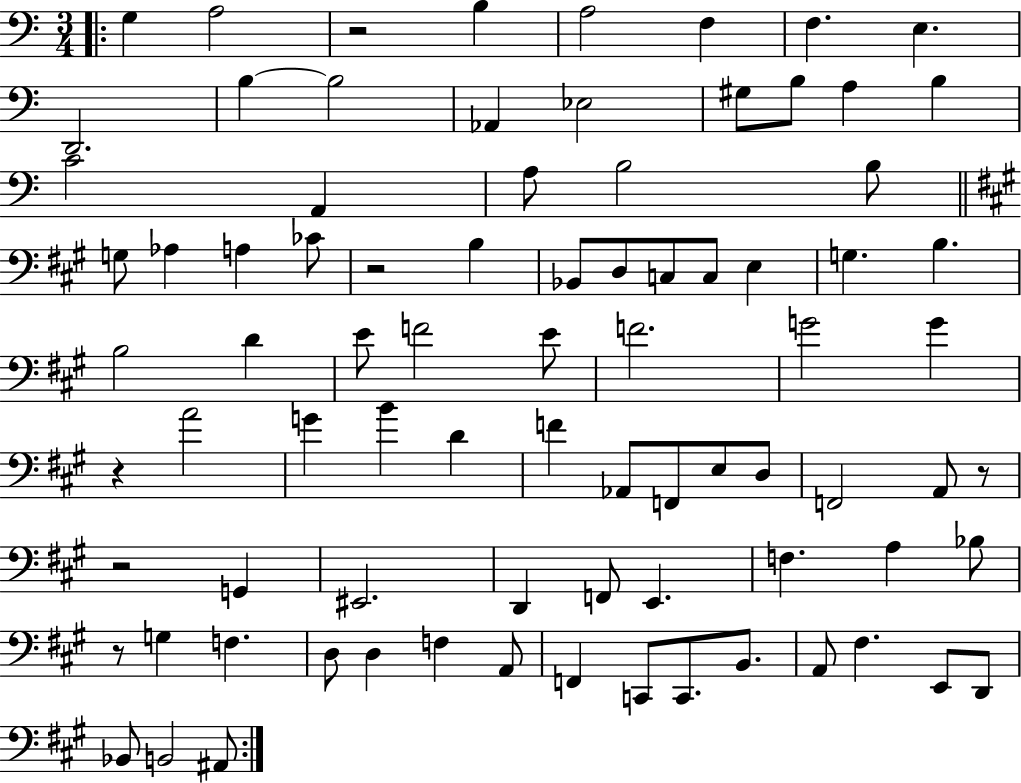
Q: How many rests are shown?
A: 6